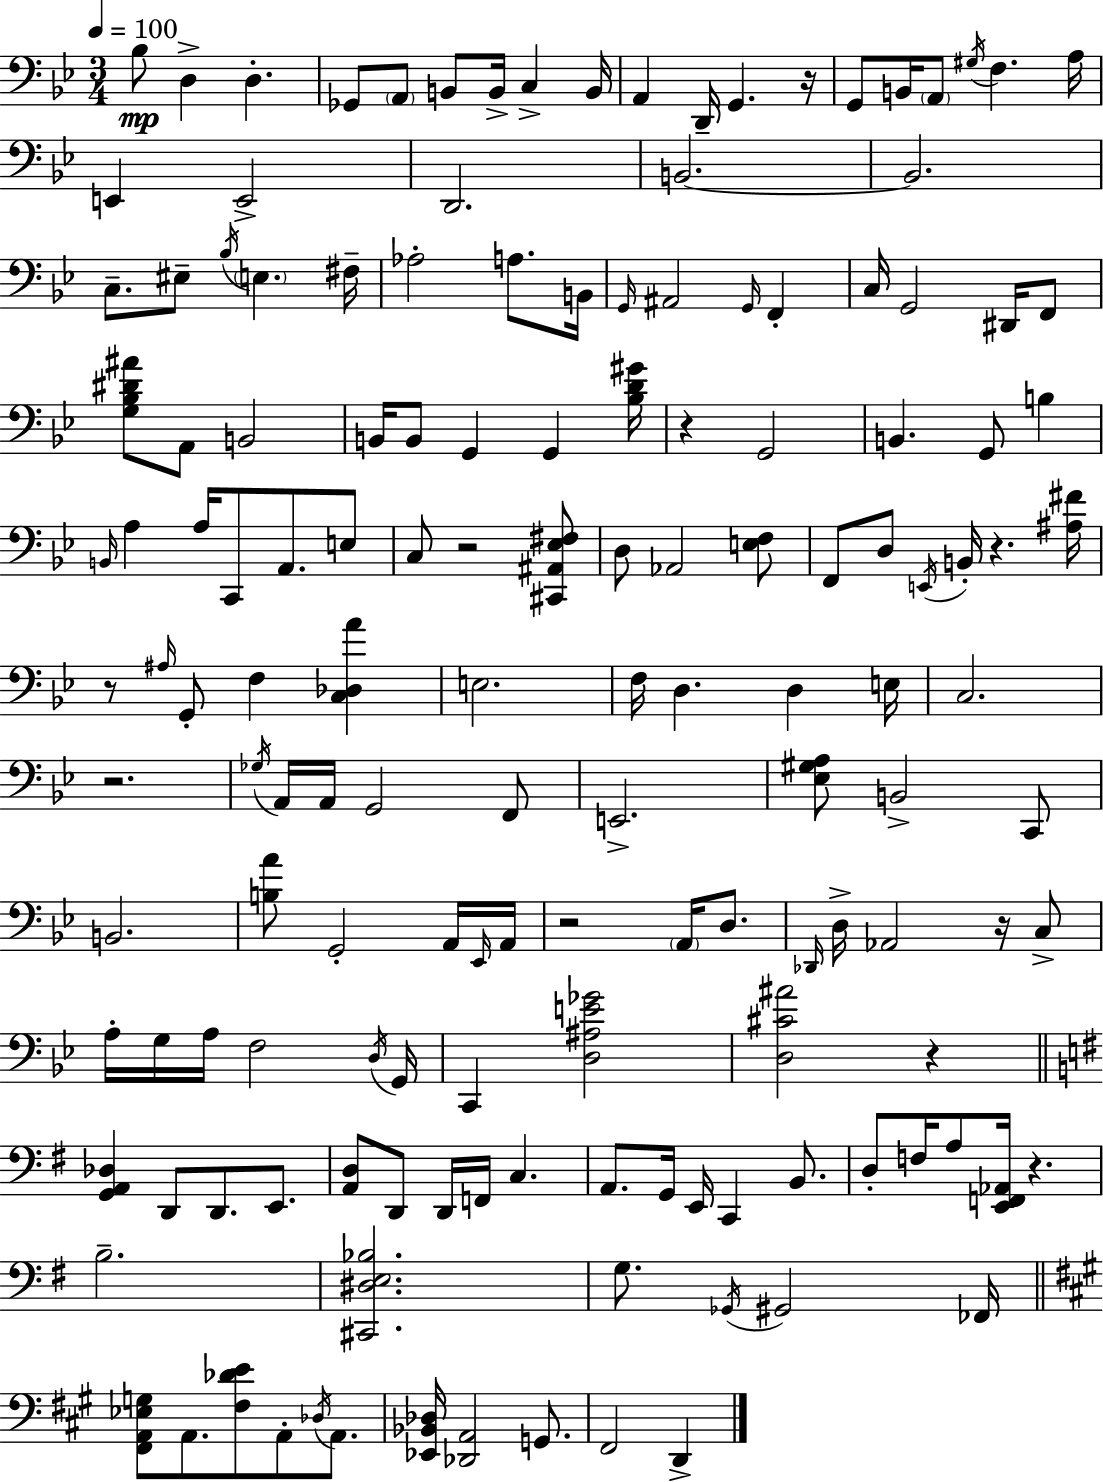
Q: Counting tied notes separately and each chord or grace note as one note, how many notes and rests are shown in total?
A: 152